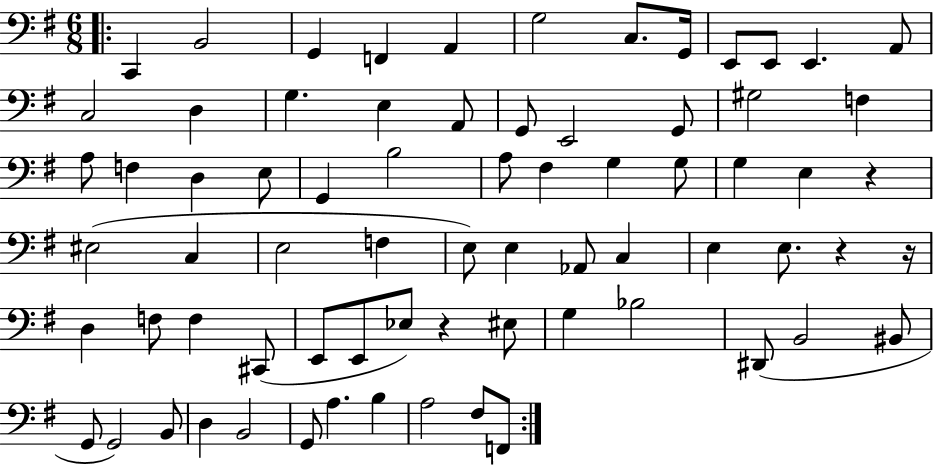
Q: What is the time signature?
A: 6/8